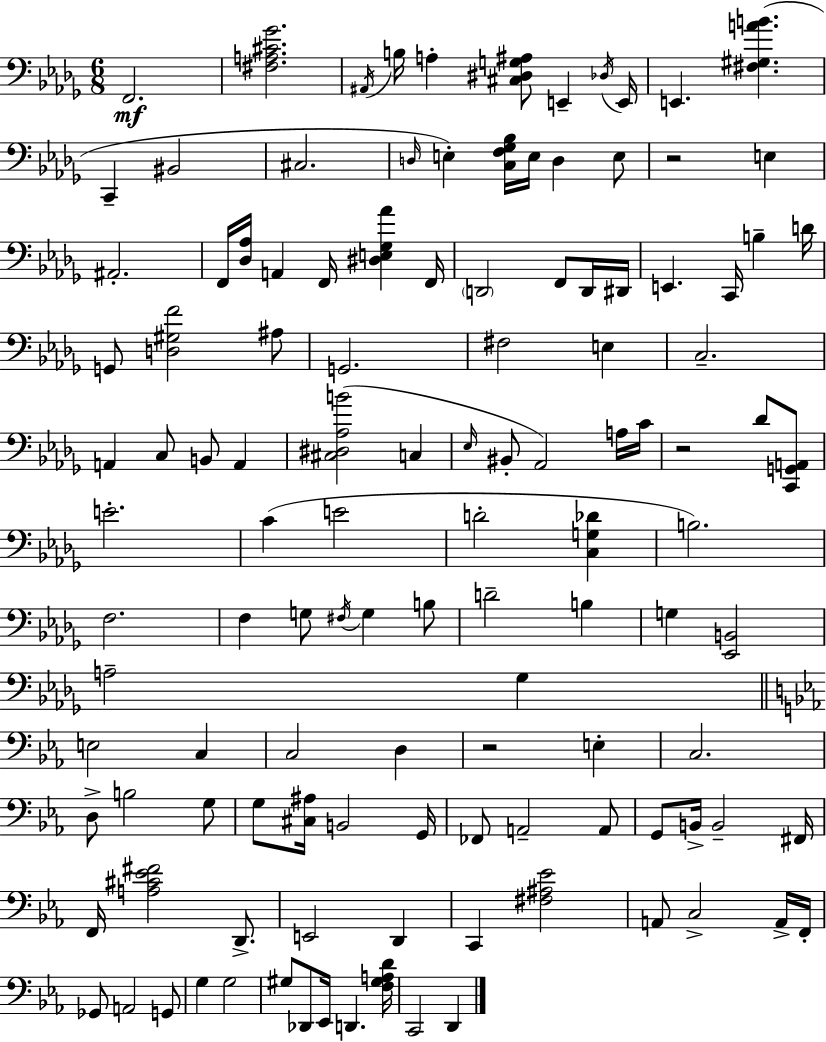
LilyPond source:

{
  \clef bass
  \numericTimeSignature
  \time 6/8
  \key bes \minor
  f,2.\mf | <fis a cis' ges'>2. | \acciaccatura { ais,16 } b16 a4-. <cis dis g ais>8 e,4-- \acciaccatura { des16 } e,16 | e,4. <fis gis a' b'>4.( | \break c,4-- bis,2 | cis2. | \grace { d16 }) e4-. <c f ges bes>16 e16 d4 e8 | r2 e4 | \break ais,2.-. | f,16 <des aes>16 a,4 f,16 <dis e ges aes'>4 f,16 | \parenthesize d,2 f,8 d,16 dis,16 | e,4. c,16 b4-- d'16 | \break g,8 <d gis f'>2 ais8 | g,2. | fis2 e4 | c2.-- | \break a,4 c8 b,8 a,4 | <cis dis aes b'>2( c4 | \grace { ees16 } bis,8-. aes,2) a16 c'16 | r2 des'8 <c, g, a,>8 | \break e'2.-. | c'4( e'2 | d'2-. <c g des'>4 | b2.) | \break f2. | f4 g8 \acciaccatura { fis16 } g4 b8 | d'2-- b4 | g4 <ees, b,>2 | \break a2-- ges4 | \bar "||" \break \key ees \major e2 c4 | c2 d4 | r2 e4-. | c2. | \break d8-> b2 g8 | g8 <cis ais>16 b,2 g,16 | fes,8 a,2-- a,8 | g,8 b,16-> b,2-- fis,16 | \break f,16 <a cis' ees' fis'>2 d,8.-> | e,2 d,4 | c,4 <fis ais ees'>2 | a,8 c2-> a,16-> f,16-. | \break ges,8 a,2 g,8 | g4 g2 | gis8 des,8 ees,16 d,4. <f gis a d'>16 | c,2 d,4 | \break \bar "|."
}